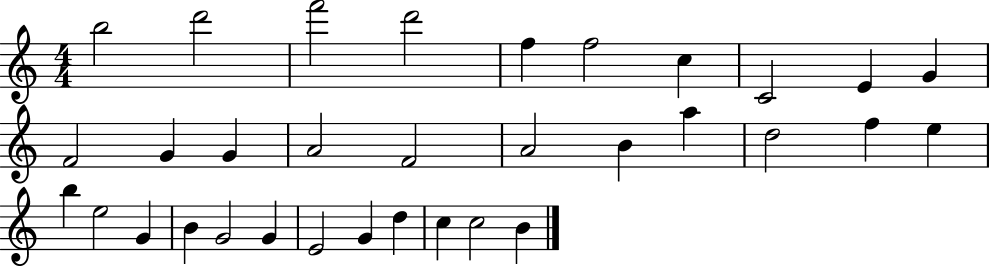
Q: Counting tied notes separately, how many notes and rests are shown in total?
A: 33